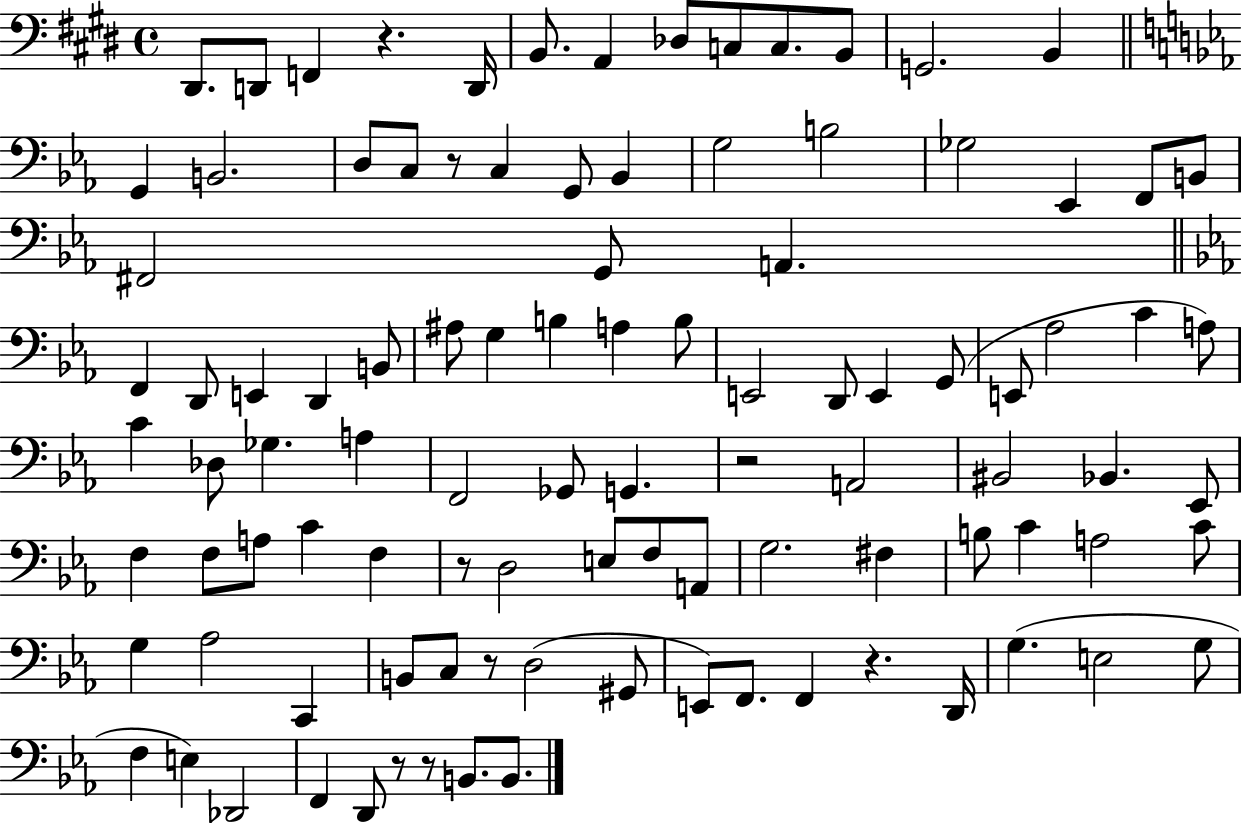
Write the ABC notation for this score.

X:1
T:
M:C
L:1/8
K:E clef=bass
D,,3/2 =D,, =F,,2 z3 =D,,/2 | B,,3/2 A,,2 _D, =C, =C,3/2 B,, | =G,,6 B,,2 ||
K:Eb clef=bass
G,,2 =B,,6 | D, C, z C,2 G,, B,,2 | G,4 =B,4 | _G,4 E,,2 F,, =B,, |
^F,,4 G,, =A,,3 ||
K:Cm clef=bass
F,,2 D,, =E,,2 D,,2 =B,, | ^A, G,2 =B,2 =A,2 =B, | =E,,4 D,, =E,,2 (G,, | =E,, A,4 C2 =A,) |
C2 _D, _G,3 =A,2 | F,,4 _G,, =G,,3 | z4 =A,,4 | ^B,,4 _B,,3 E,, |
F,2 F, =A, C2 F,2 | z D,4 =E, F, =A,, | G,6 ^F,2 | =B, C2 =A,4 C |
G,2 A,4 C,,2 | =B,, C, z (D,4 ^G,, | =E,,) F,,3/2 F,,2 z3 D,,/2 | (G,3 =E,4 G, |
F,2 =E,2) _D,,4 | F,,2 D,, z z =B,,3/2 =B,,3/2 |]